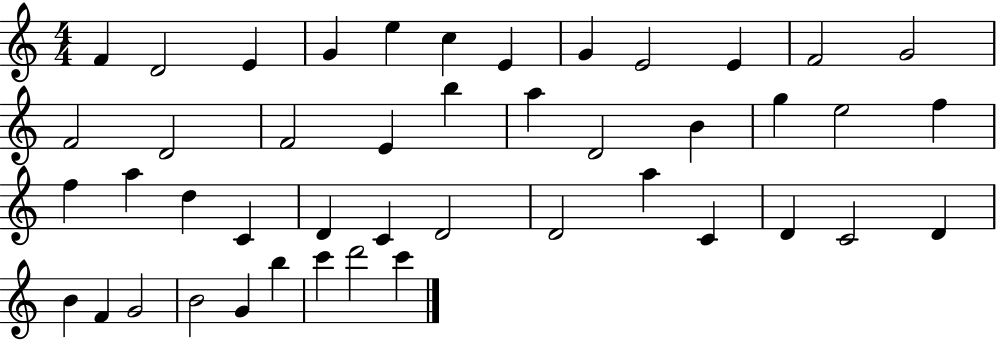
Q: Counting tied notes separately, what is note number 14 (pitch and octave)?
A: D4